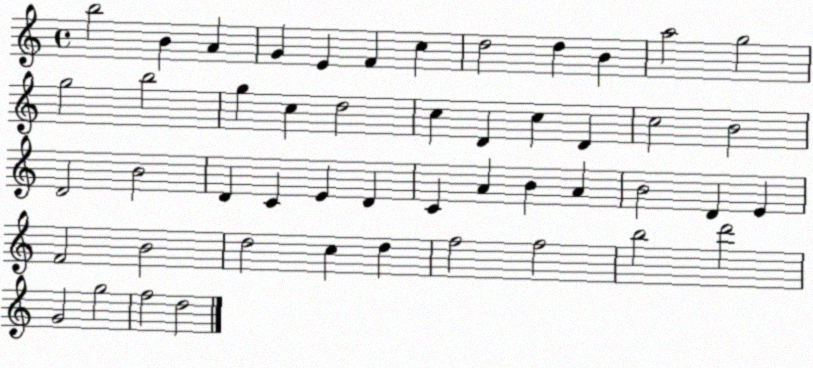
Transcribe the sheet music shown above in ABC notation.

X:1
T:
M:C
L:1/8
K:C
b4 B2 A2 | G2 E2 F2 c2 | d4 d2 B2 | a4 g4 |
g4 b4 | g2 c2 d4 | c2 D2 c2 D2 | c4 B4 |
D4 B4 | D2 C2 E2 D2 | C2 A2 B2 A2 | B4 D2 E2 |
F4 B4 | d4 c2 d2 | f4 f4 | b4 d'4 |
G4 g4 | f4 d4 |]